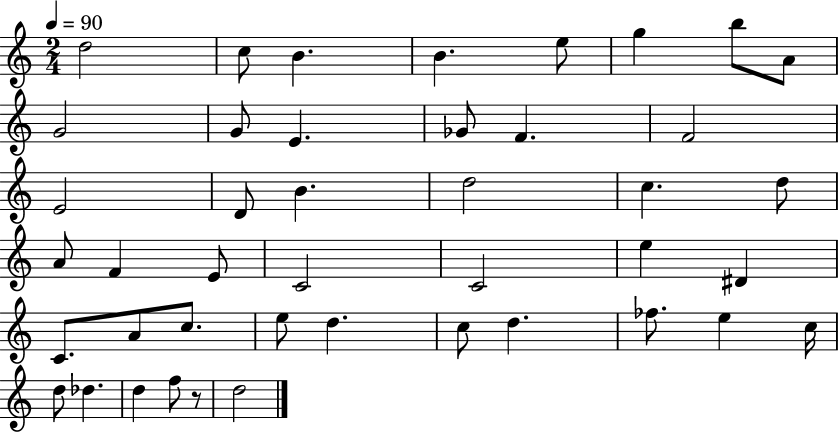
X:1
T:
M:2/4
L:1/8
Q:1/4=90
K:C
d4 | c B3 | B3 e | g2 b A |
G4 | G E3 | _G F3 | F4 |
E4 | D B3 | d4 | c3 d |
A F2 E | C4 | C4 | e2 ^D2 |
C3/2 A c3/2 | e d3 | c d3 | _f3/2 e2 c/2 |
d _d3 | d2 f z | d4 |]